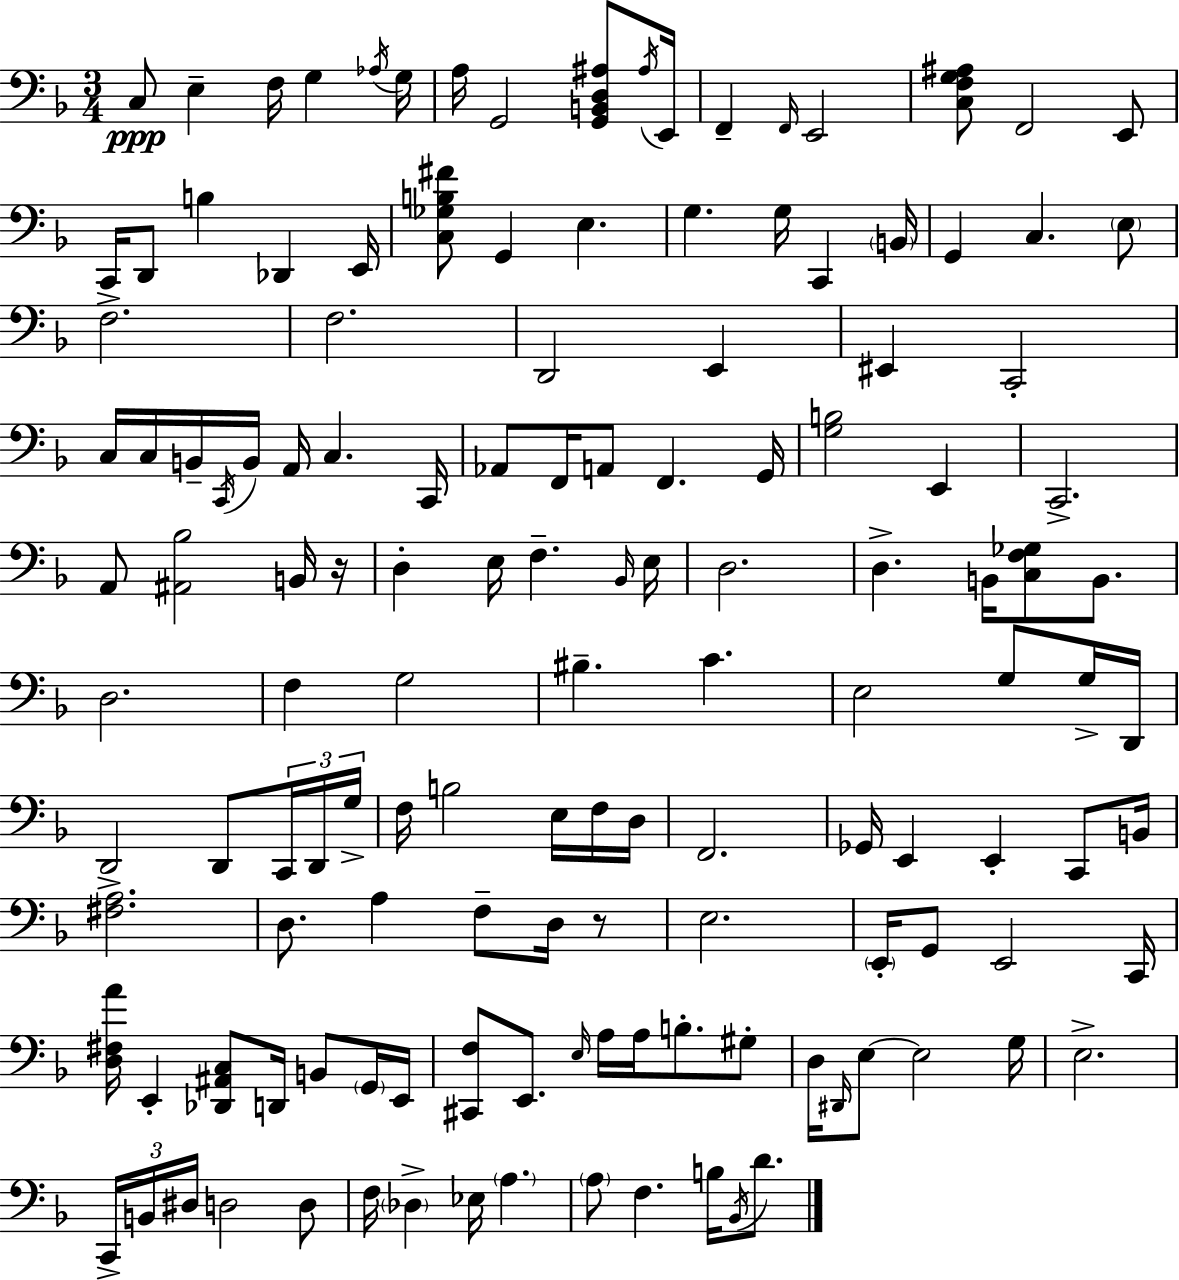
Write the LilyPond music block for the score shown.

{
  \clef bass
  \numericTimeSignature
  \time 3/4
  \key f \major
  c8\ppp e4-- f16 g4 \acciaccatura { aes16 } g16 | a16 g,2 <g, b, d ais>8 \acciaccatura { ais16 } e,16 | f,4-- \grace { f,16 } e,2 | <c f g ais>8 f,2 e,8 | \break c,16-> d,8 b4 des,4 e,16 | <c ges b fis'>8 g,4 e4. | g4. g16 c,4 \parenthesize b,16 | g,4 c4. \parenthesize e8 | \break f2. | f2. | d,2 e,4 | eis,4 c,2-. | \break c16 c16 b,16-- \acciaccatura { c,16 } b,16 a,16 c4. c,16 | aes,8 f,16 a,8 f,4. g,16 | <g b>2 e,4 | c,2.-> | \break a,8 <ais, bes>2 b,16 r16 | d4-. e16 f4.-- \grace { bes,16 } e16 | d2. | d4.-> b,16 <c f ges>8 b,8. | \break d2. | f4 g2 | bis4.-- c'4. | e2 g8 g16-> d,16 | \break d,2-> d,8 \tuplet 3/2 { c,16 d,16 g16-> } | f16 b2 e16 f16 d16 | f,2. | ges,16 e,4 e,4-. c,8 b,16 | \break <fis a>2. | d8. a4 f8-- d16 r8 | e2. | \parenthesize e,16-. g,8 e,2 c,16 | \break <d fis a'>16 e,4-. <des, ais, c>8 d,16 b,8 \parenthesize g,16 e,16 | <cis, f>8 e,8. \grace { e16 } a16 a16 b8.-. gis8-. | d16 \grace { dis,16 } e8~ e2 g16 | e2.-> | \break \tuplet 3/2 { c,16-> b,16 dis16 } d2 d8 | f16 \parenthesize des4-> ees16 \parenthesize a4. | \parenthesize a8 f4. b16 \acciaccatura { bes,16 } d'8. | \bar "|."
}